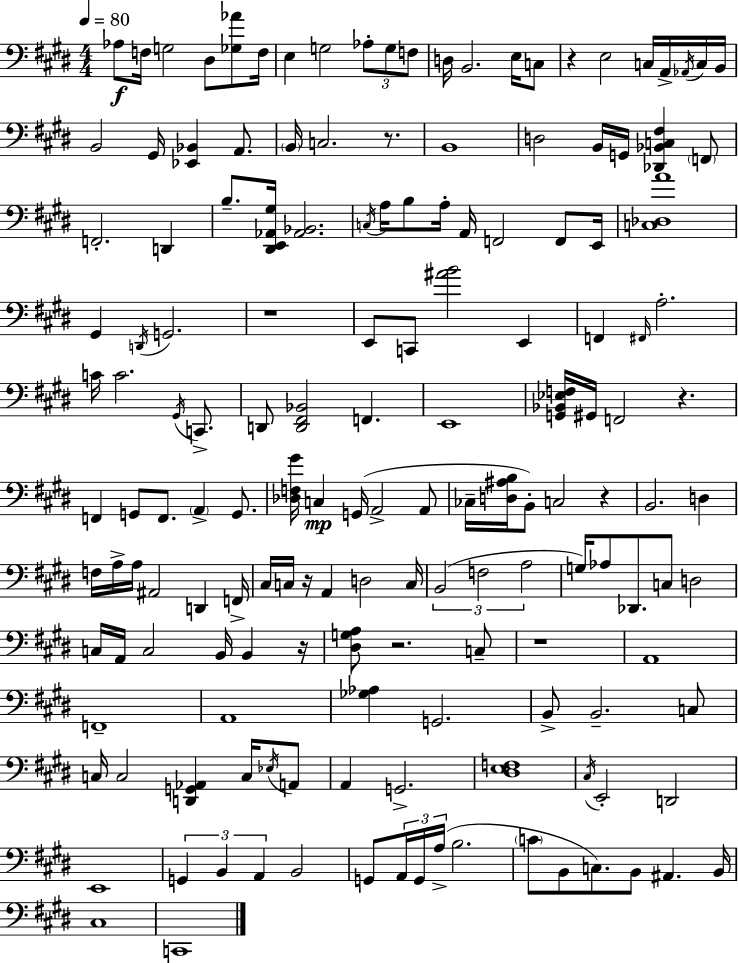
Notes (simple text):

Ab3/e F3/s G3/h D#3/e [Gb3,Ab4]/e F3/s E3/q G3/h 3(Ab3/e G3/e F3/e) D3/s B2/h. E3/s C3/e R/q E3/h C3/s A2/s {Ab2/s} C3/s B2/s B2/h G#2/s [Eb2,Bb2]/q A2/e. B2/s C3/h. R/e. B2/w D3/h B2/s G2/s [Db2,Bb2,C3,F#3]/q F2/e F2/h. D2/q B3/e. [D#2,E2,Ab2,G#3]/s [Ab2,Bb2]/h. {C3/s} A3/s B3/e A3/s A2/s F2/h F2/e E2/s [C3,Db3,A4]/w G#2/q {D2/s} G2/h. R/w E2/e C2/e [A#4,B4]/h E2/q F2/q {F#2/s} A3/h. C4/s C4/h. {G#2/s} C2/e. D2/e [D2,F#2,Bb2]/h F2/q. E2/w [G2,Bb2,Eb3,F3]/s G#2/s F2/h R/q. F2/q G2/e F2/e. A2/q G2/e. [Db3,F3,G#4]/s C3/q G2/s A2/h A2/e Cb3/s [D3,A#3,B3]/s B2/e C3/h R/q B2/h. D3/q F3/s A3/s A3/s A#2/h D2/q F2/s C#3/s C3/s R/s A2/q D3/h C3/s 3(B2/h F3/h A3/h) G3/s Ab3/e Db2/e. C3/e D3/h C3/s A2/s C3/h B2/s B2/q R/s [D#3,G3,A3]/e R/h. C3/e R/w A2/w F2/w A2/w [Gb3,Ab3]/q G2/h. B2/e B2/h. C3/e C3/s C3/h [D2,G2,Ab2]/q C3/s {Eb3/s} A2/e A2/q G2/h. [D#3,E3,F3]/w {C#3/s} E2/h D2/h E2/w 3(G2/q B2/q A2/q) B2/h G2/e 3(A2/s G2/s A3/s) B3/h. C4/e B2/e C3/e. B2/e A#2/q. B2/s C#3/w C2/w